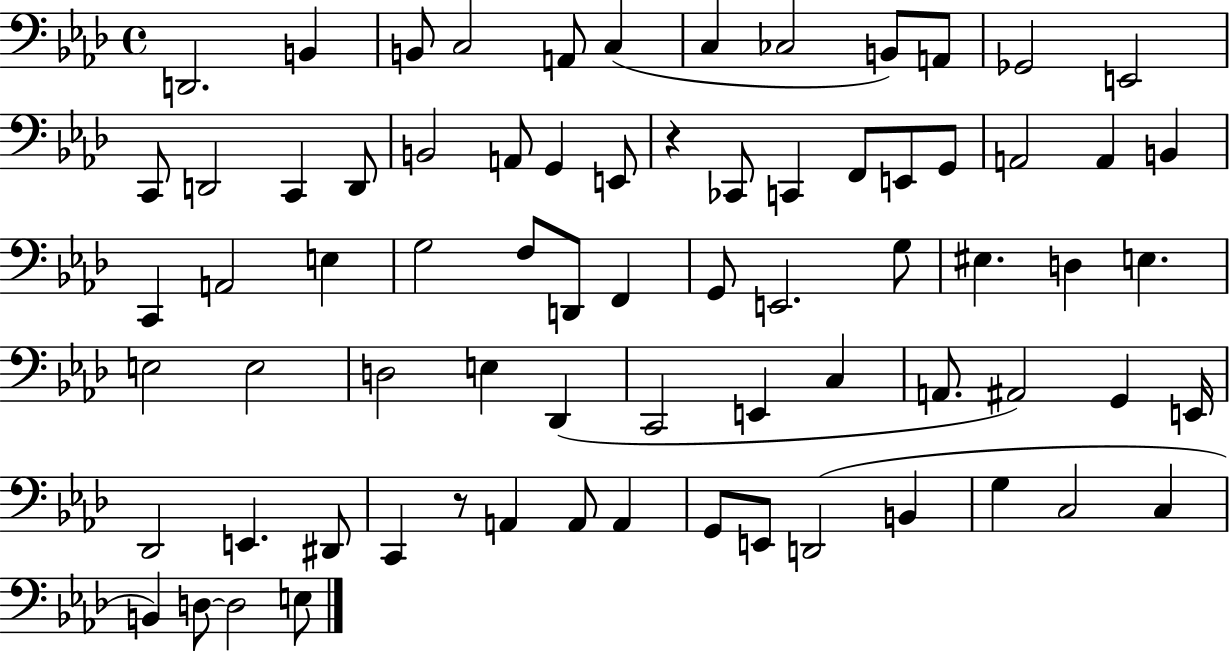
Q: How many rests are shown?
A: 2